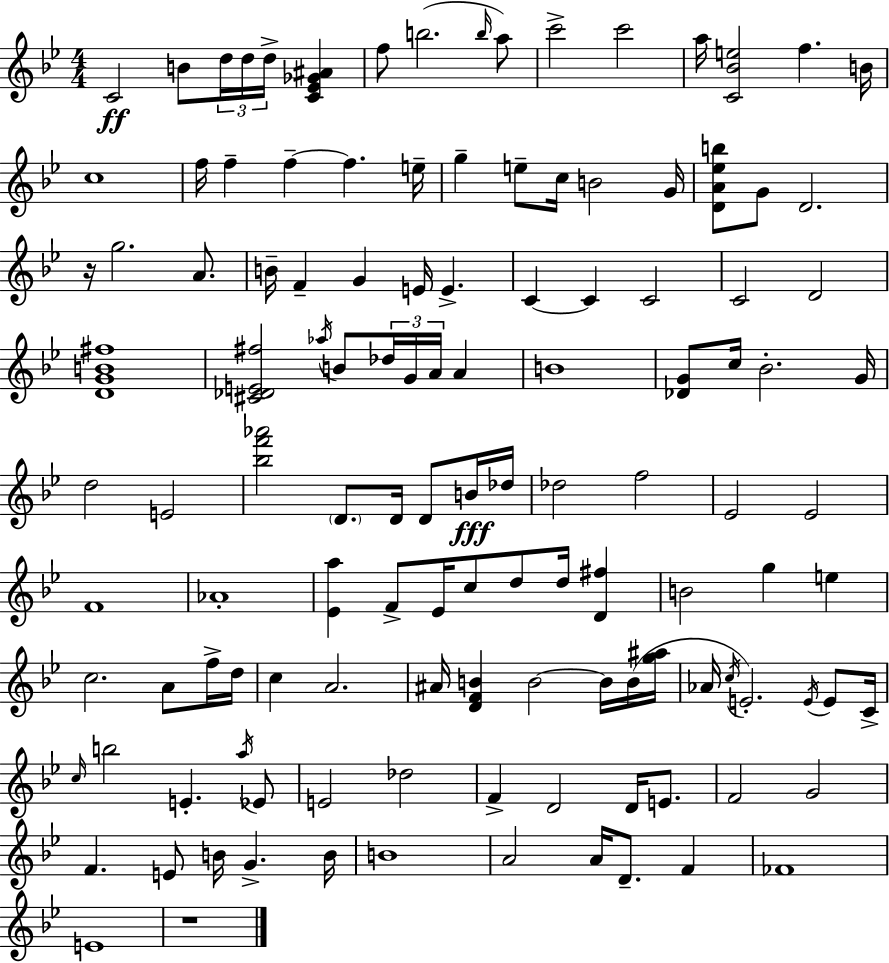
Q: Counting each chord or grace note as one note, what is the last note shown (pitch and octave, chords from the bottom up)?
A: E4